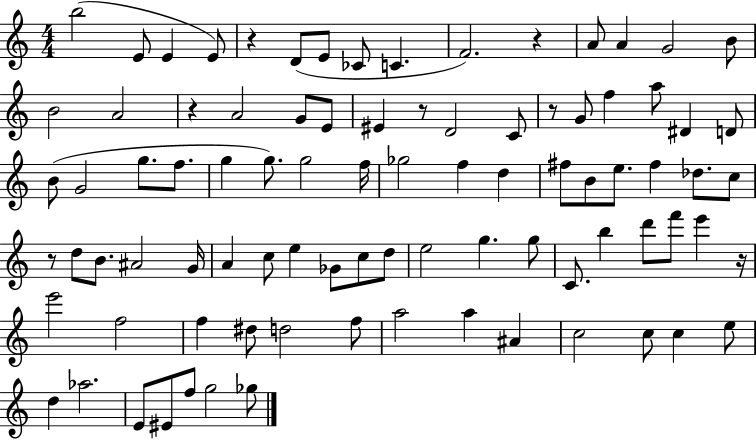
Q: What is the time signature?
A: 4/4